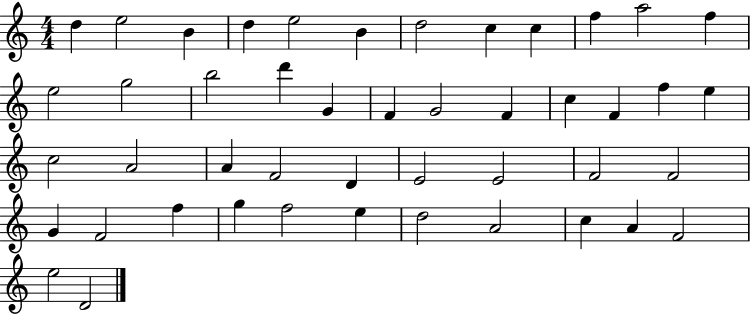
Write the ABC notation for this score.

X:1
T:
M:4/4
L:1/8
K:C
d2 e4 B2 | d2 e4 B2 | d4 c2 c2 | f2 a4 f2 |
e4 g4 | b4 d'2 G2 | F2 G4 F2 | c2 F2 f2 e2 |
c4 A4 | A2 F4 D2 | E4 E4 | F4 F4 |
G2 F4 f2 | g2 f4 e2 | d4 A4 | c2 A2 F4 |
e4 D4 |]